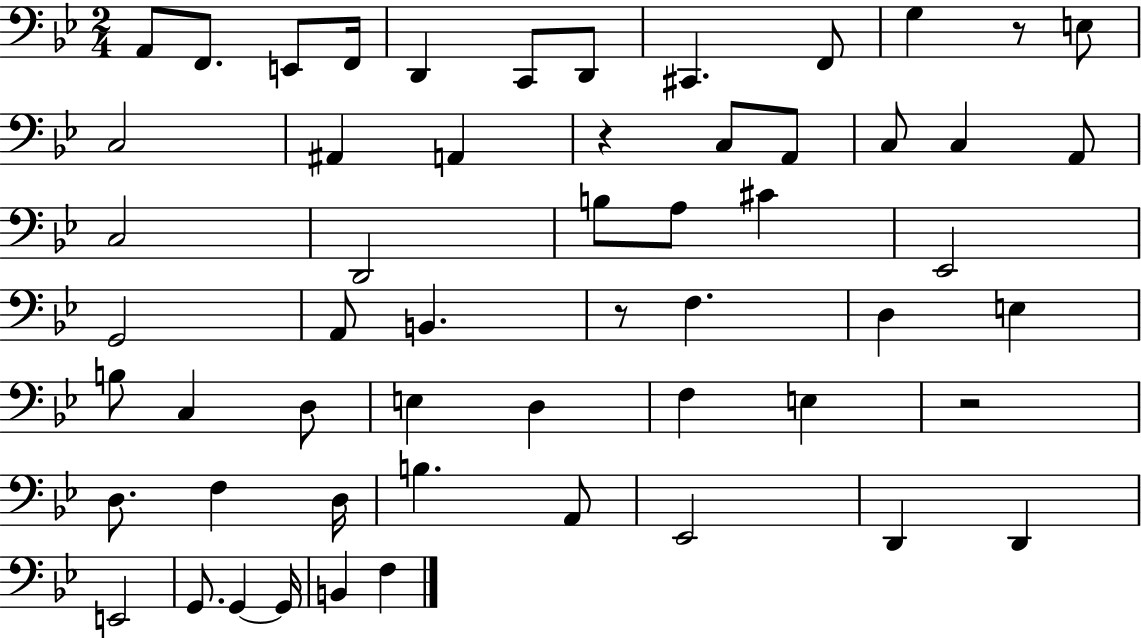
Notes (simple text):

A2/e F2/e. E2/e F2/s D2/q C2/e D2/e C#2/q. F2/e G3/q R/e E3/e C3/h A#2/q A2/q R/q C3/e A2/e C3/e C3/q A2/e C3/h D2/h B3/e A3/e C#4/q Eb2/h G2/h A2/e B2/q. R/e F3/q. D3/q E3/q B3/e C3/q D3/e E3/q D3/q F3/q E3/q R/h D3/e. F3/q D3/s B3/q. A2/e Eb2/h D2/q D2/q E2/h G2/e. G2/q G2/s B2/q F3/q